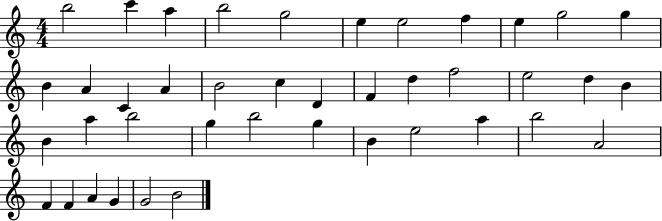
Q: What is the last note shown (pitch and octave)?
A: B4